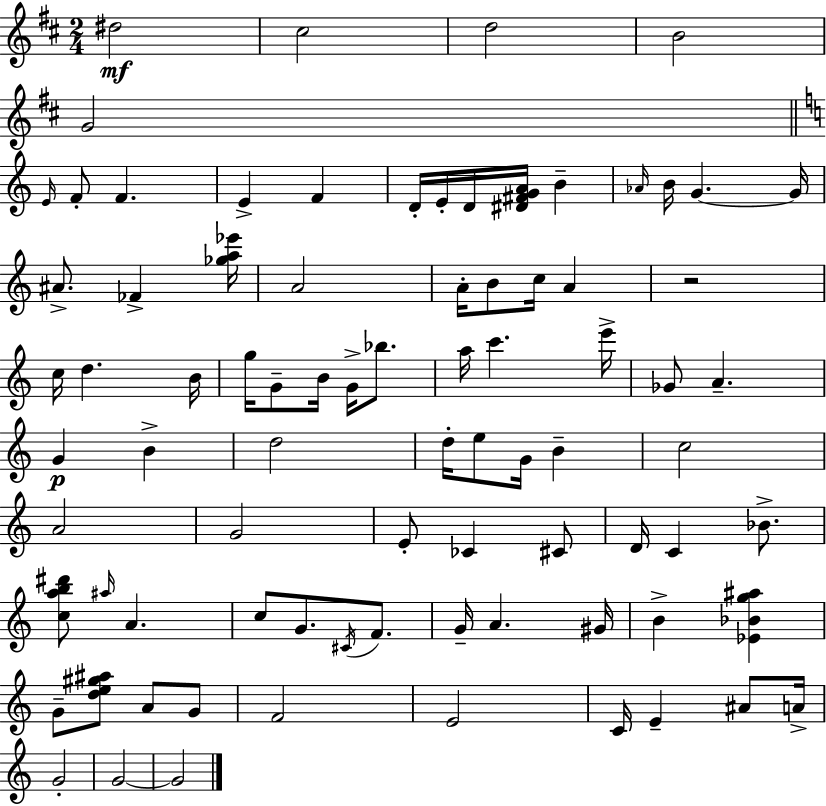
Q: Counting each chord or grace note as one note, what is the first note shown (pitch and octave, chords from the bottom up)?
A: D#5